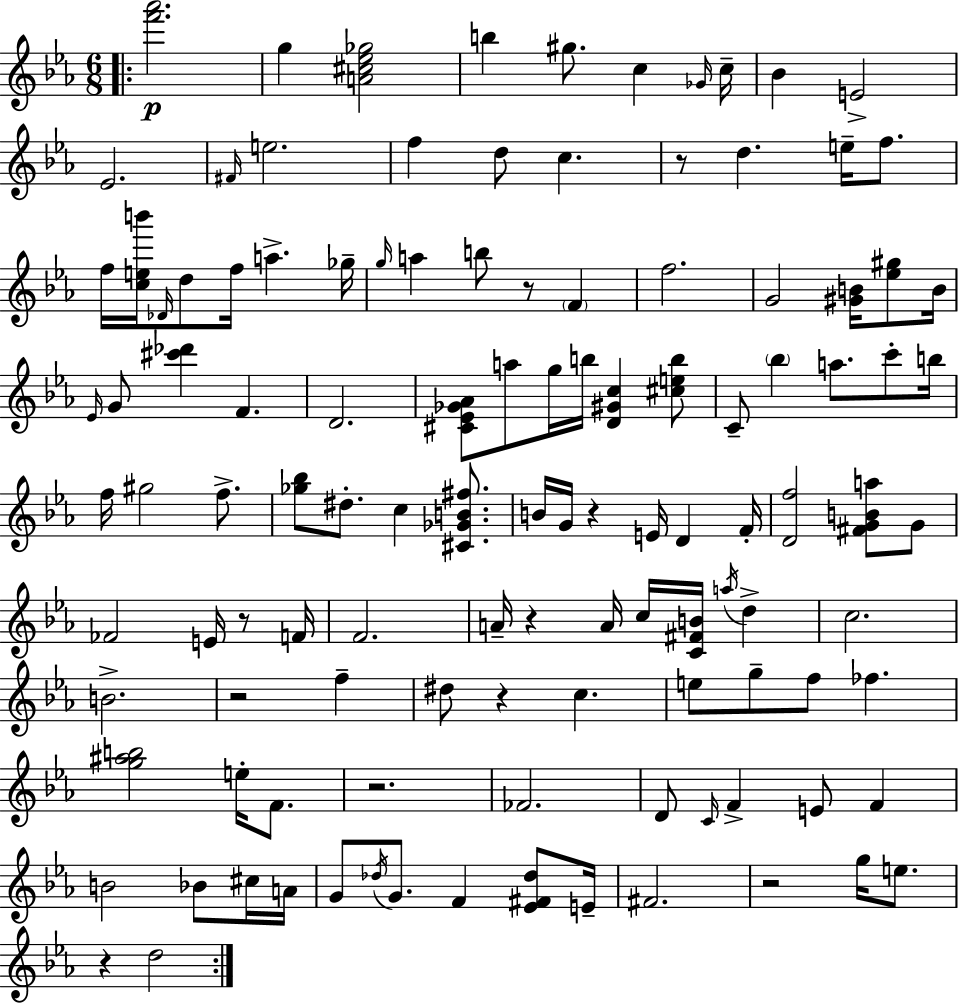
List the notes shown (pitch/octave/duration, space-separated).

[F6,Ab6]/h. G5/q [A4,C#5,Eb5,Gb5]/h B5/q G#5/e. C5/q {Gb4/s} C5/s Bb4/q E4/h Eb4/h. {F#4/s} E5/h. F5/q D5/e C5/q. R/e D5/q. E5/s F5/e. F5/s [C5,E5,B6]/s {Db4/s} D5/e F5/s A5/q. Gb5/s {G5/s} A5/q B5/e R/e F4/q F5/h. G4/h [G#4,B4]/s [Eb5,G#5]/e B4/s {Eb4/s} G4/e [C#6,Db6]/q F4/q. D4/h. [C#4,Eb4,Gb4,Ab4]/e A5/e G5/s B5/s [D4,G#4,C5]/q [C#5,E5,B5]/e C4/e Bb5/q A5/e. C6/e B5/s F5/s G#5/h F5/e. [Gb5,Bb5]/e D#5/e. C5/q [C#4,Gb4,B4,F#5]/e. B4/s G4/s R/q E4/s D4/q F4/s [D4,F5]/h [F#4,G4,B4,A5]/e G4/e Fb4/h E4/s R/e F4/s F4/h. A4/s R/q A4/s C5/s [C4,F#4,B4]/s {A5/s} D5/q C5/h. B4/h. R/h F5/q D#5/e R/q C5/q. E5/e G5/e F5/e Fb5/q. [G5,A#5,B5]/h E5/s F4/e. R/h. Fb4/h. D4/e {C4/s} F4/q E4/e F4/q B4/h Bb4/e C#5/s A4/s G4/e {Db5/s} G4/e. F4/q [Eb4,F#4,Db5]/e E4/s F#4/h. R/h G5/s E5/e. R/q D5/h